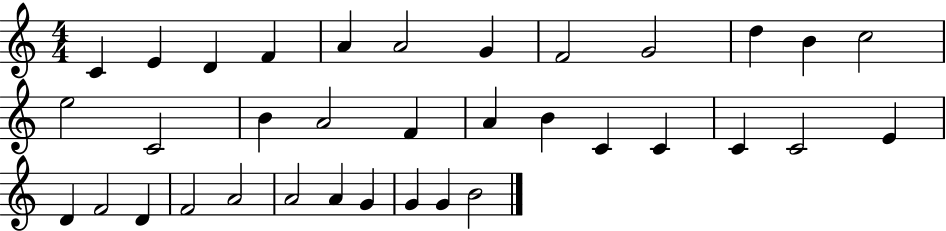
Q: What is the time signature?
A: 4/4